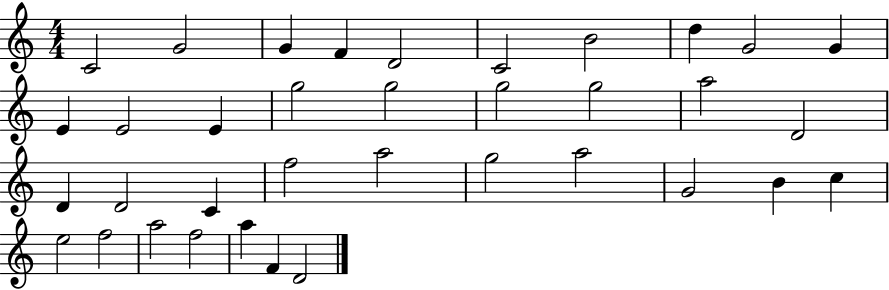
C4/h G4/h G4/q F4/q D4/h C4/h B4/h D5/q G4/h G4/q E4/q E4/h E4/q G5/h G5/h G5/h G5/h A5/h D4/h D4/q D4/h C4/q F5/h A5/h G5/h A5/h G4/h B4/q C5/q E5/h F5/h A5/h F5/h A5/q F4/q D4/h